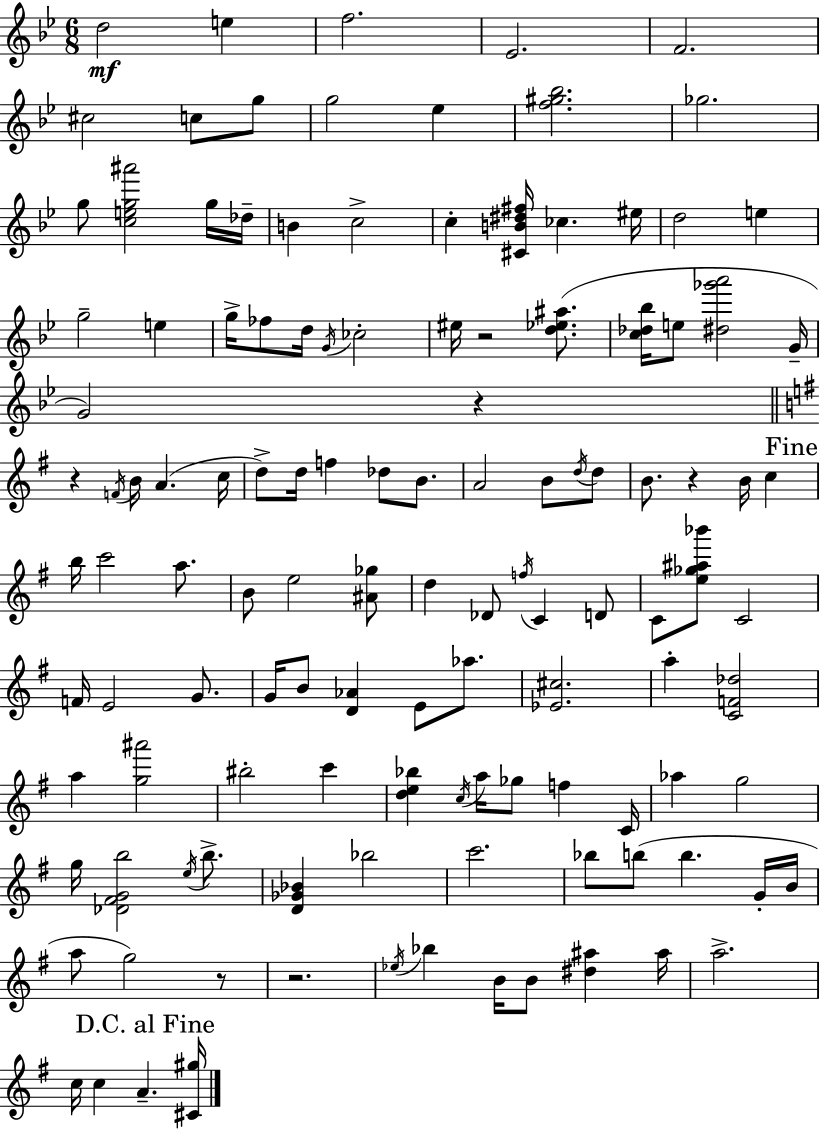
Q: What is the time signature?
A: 6/8